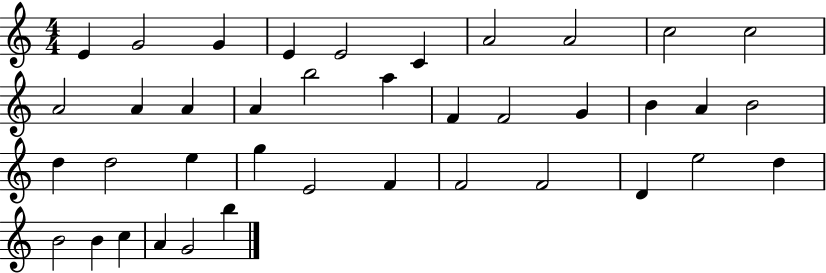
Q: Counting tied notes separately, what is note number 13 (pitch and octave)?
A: A4